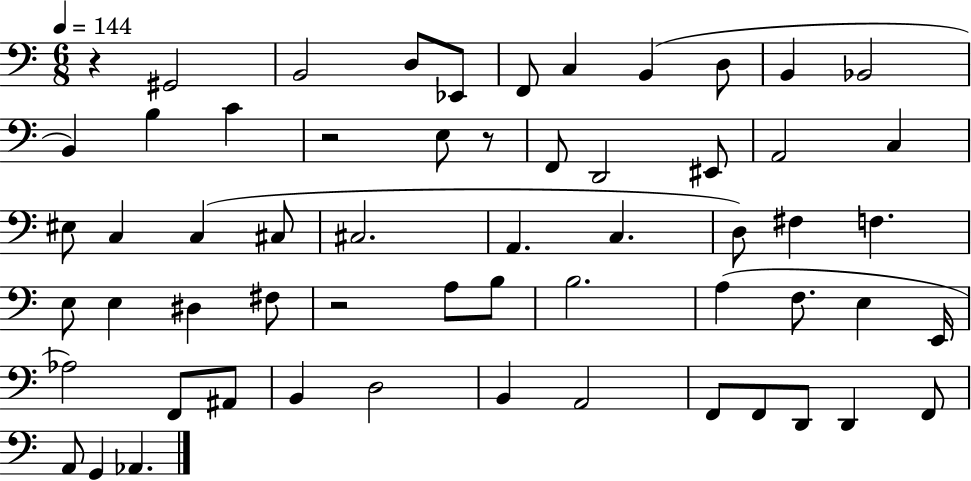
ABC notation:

X:1
T:
M:6/8
L:1/8
Q:1/4=144
K:C clef=bass
z2 ^G,,4 | B,,4 D, _E,, | F,, C,2 (B,,2 D, | B,,2 _B,,4 |
B,,2) B,2 C2 | z4 E, z | F,, D,,4 ^E,, | A,,4 C,2 |
^E, C,2 (C,2 ^C, | ^C,6 | A,,3 C,3 | D,) ^F,2 =F,3 |
E, E,2 ^D,2 ^F, | z4 A, B, | B,6 | (A,2 F,3/2 E,2 E,,/2 |
_A,4) F,, ^A,, | B,,2 D,4 | B,,2 A,,4 | F,, F,, D,, D,,2 F,, |
A,, G,,2 _A,,3 |]